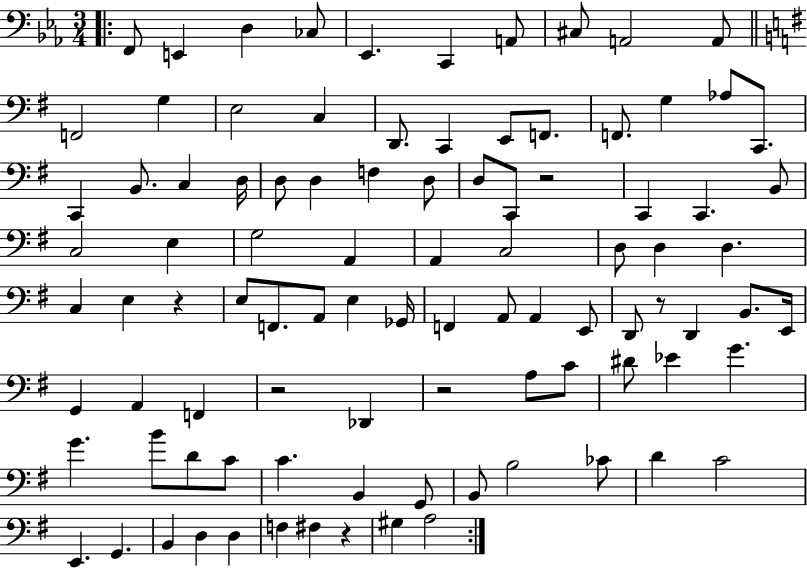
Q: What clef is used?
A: bass